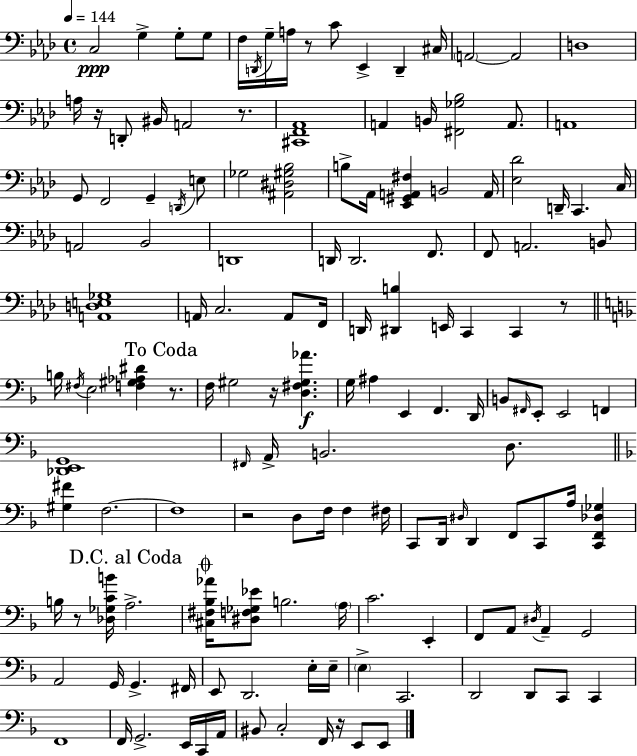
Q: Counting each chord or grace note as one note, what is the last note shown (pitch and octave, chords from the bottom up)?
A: E2